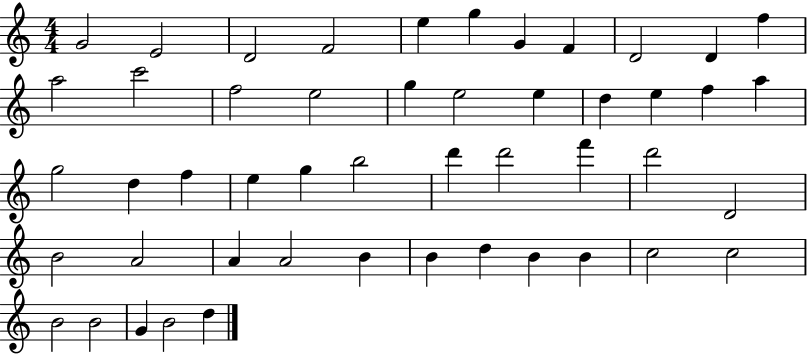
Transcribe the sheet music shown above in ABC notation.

X:1
T:
M:4/4
L:1/8
K:C
G4 E4 | D4 F4 | e2 g2 G2 F2 | D4 D2 f2 |
a4 c'4 | f4 e4 | g2 e4 e2 | d2 e2 f2 a2 |
g4 d2 f2 | e2 g2 b4 | d'2 d'4 f'2 | d'4 D4 |
B4 A4 | A2 A4 B2 | B2 d2 B2 B2 | c4 c4 |
B4 B4 | G2 B4 d2 |]